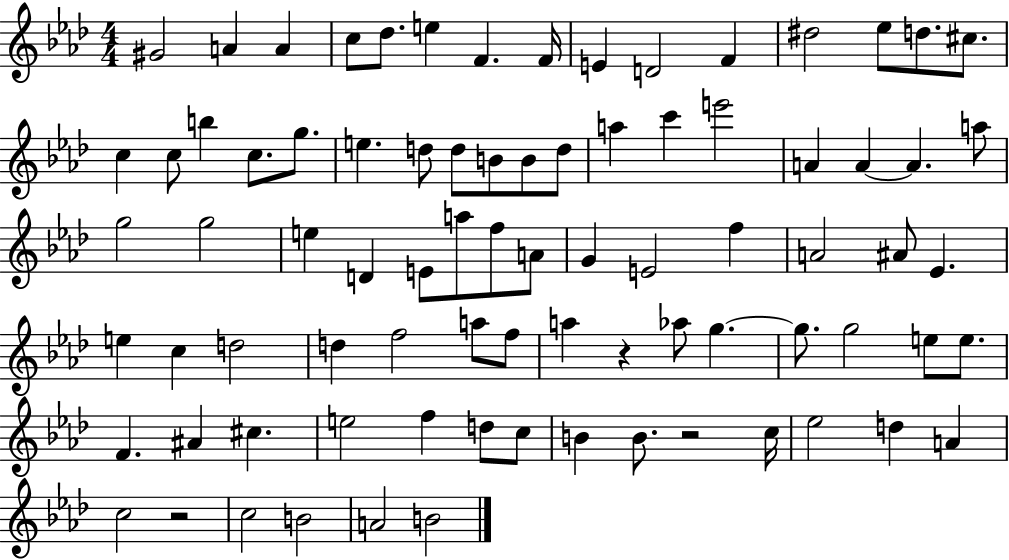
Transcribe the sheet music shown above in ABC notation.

X:1
T:
M:4/4
L:1/8
K:Ab
^G4 =A2 =A2 | c d3/2 =e2 F3 F/2 | =E2 =D4 F2 | ^d4 e =d3/2 ^c3/2 |
c2 c =b2 c3/2 g3/2 | =e3 =d =d =B =B =d | =a2 c'2 =e'4 | =A2 =A2- =A3 =a |
g4 g4 | =e2 =D2 =E =a f =A | G2 =E4 f2 | =A4 ^A E3 |
=e2 c2 =d4 | =d2 f4 =a f | =a2 z2 _a g3- | g3/2 g4 =e =e3/2 |
F3 ^A2 ^c3 | =e4 f2 =d c | =B2 =B3/2 z4 c/2 | e4 =d2 =A2 |
c4 z4 | c4 =B4 | =A4 =B4 |]